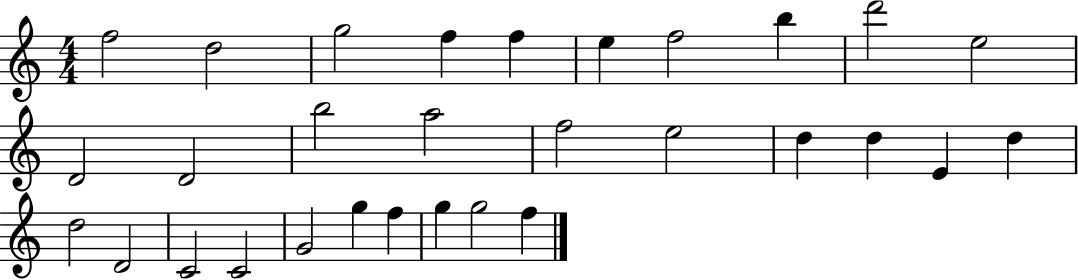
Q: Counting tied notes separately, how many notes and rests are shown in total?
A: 30